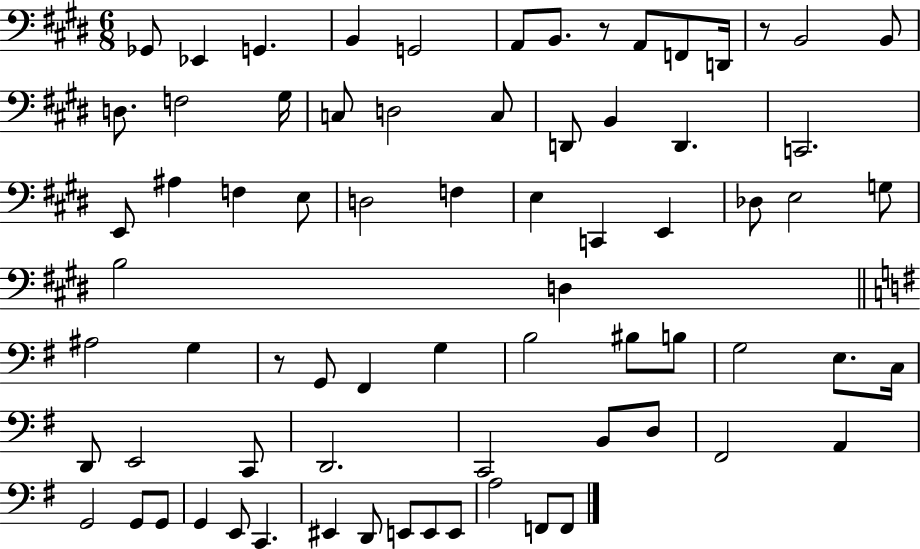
{
  \clef bass
  \numericTimeSignature
  \time 6/8
  \key e \major
  ges,8 ees,4 g,4. | b,4 g,2 | a,8 b,8. r8 a,8 f,8 d,16 | r8 b,2 b,8 | \break d8. f2 gis16 | c8 d2 c8 | d,8 b,4 d,4. | c,2. | \break e,8 ais4 f4 e8 | d2 f4 | e4 c,4 e,4 | des8 e2 g8 | \break b2 d4 | \bar "||" \break \key g \major ais2 g4 | r8 g,8 fis,4 g4 | b2 bis8 b8 | g2 e8. c16 | \break d,8 e,2 c,8 | d,2. | c,2 b,8 d8 | fis,2 a,4 | \break g,2 g,8 g,8 | g,4 e,8 c,4. | eis,4 d,8 e,8 e,8 e,8 | a2 f,8 f,8 | \break \bar "|."
}